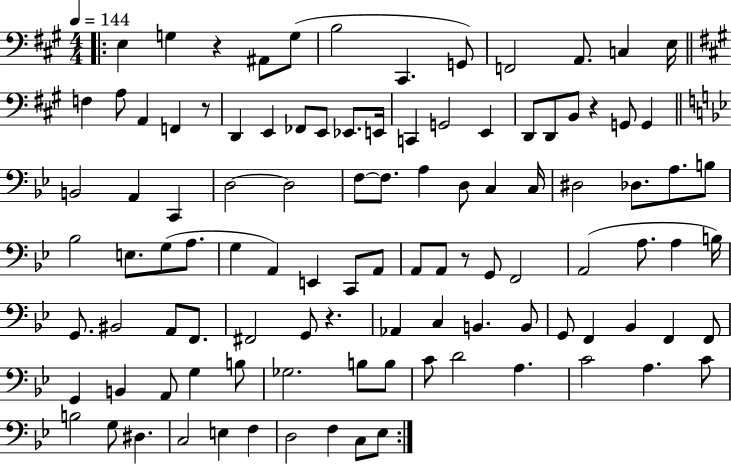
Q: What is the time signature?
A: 4/4